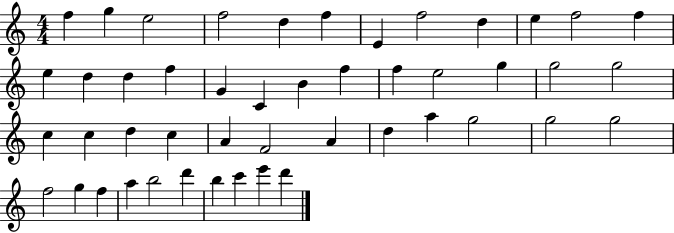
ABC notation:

X:1
T:
M:4/4
L:1/8
K:C
f2 g2 e4 | f4 d2 f2 | E2 f4 d2 | e2 f4 f2 |
e2 d2 d2 f2 | G2 C2 B2 f2 | f2 e4 g2 | g4 g4 |
c2 c2 d2 c2 | A2 F4 A2 | d2 a2 g4 | g4 g4 |
f4 g2 f2 | a2 b4 d'2 | b2 c'2 e'2 d'2 |]